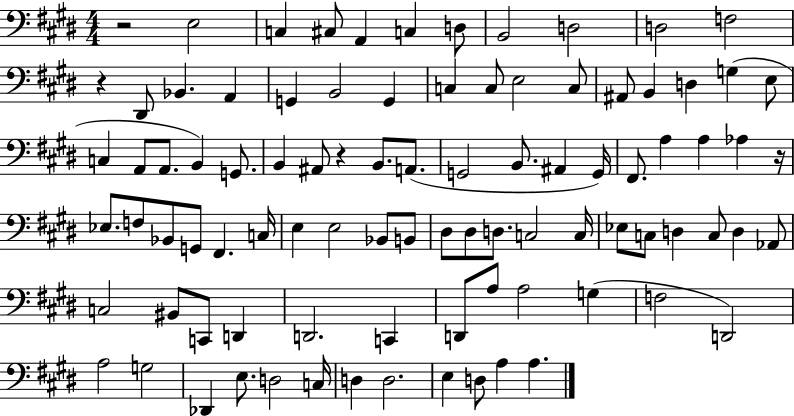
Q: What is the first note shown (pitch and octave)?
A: E3